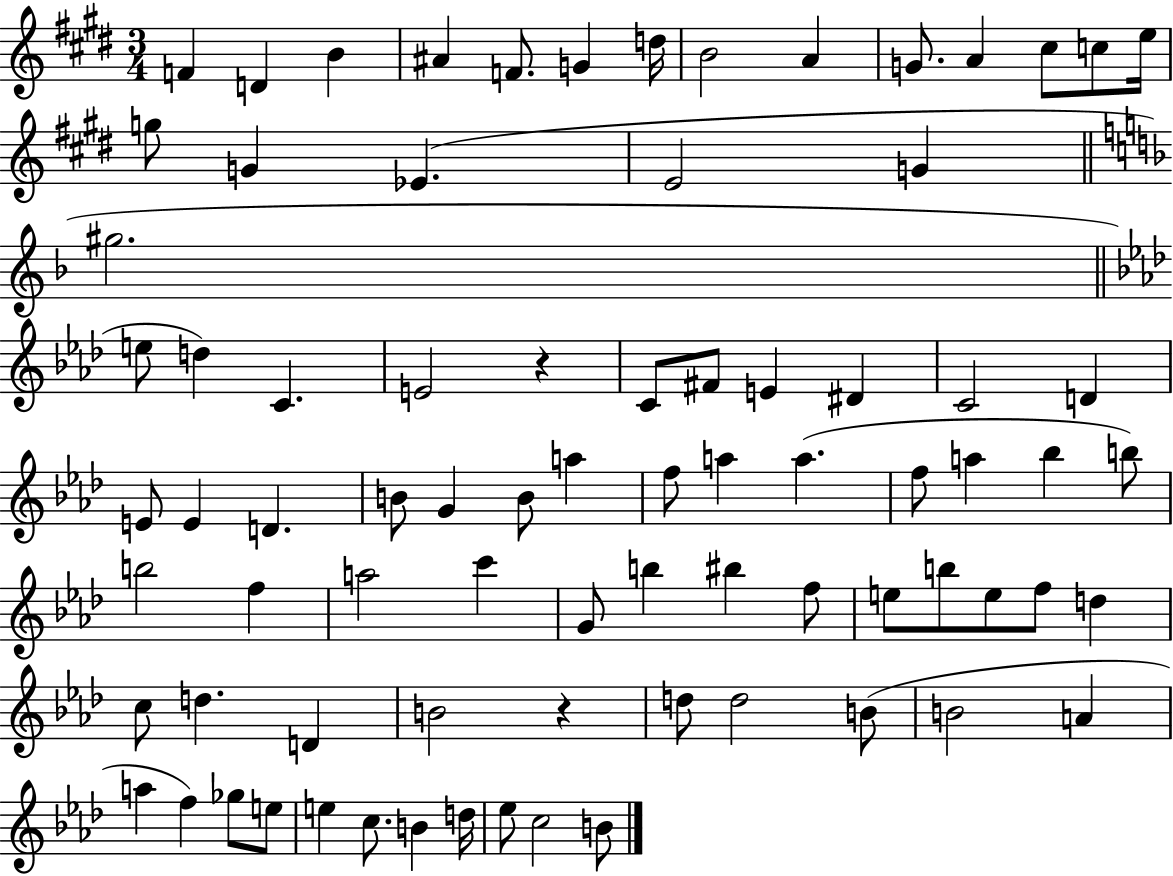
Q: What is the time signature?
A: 3/4